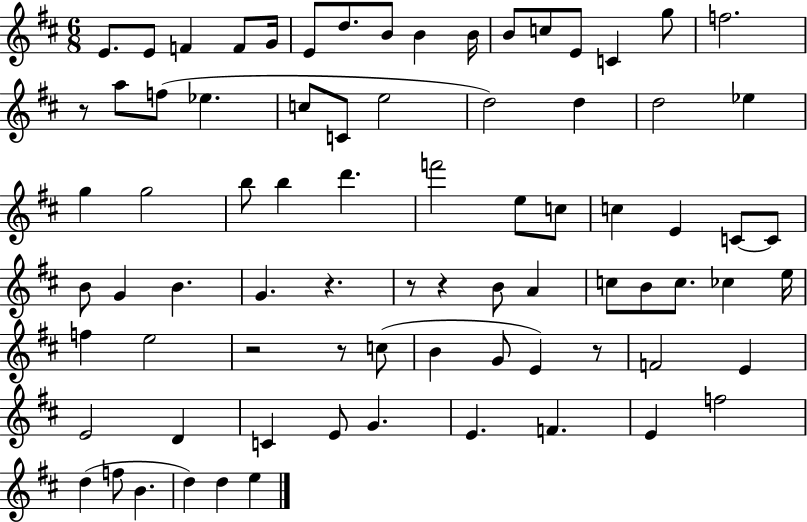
X:1
T:
M:6/8
L:1/8
K:D
E3/2 E =F2 =F G/2 | E d3/2 B B2 B/2 | B =c E =C2 g | =f6 |
z a (=f _e3 | =c =C e4 | d4) d2 | d4 _e2 |
g2 g4 | b b2 d'3 | =f'4 e =c | =c2 E2 =C- =C |
B G2 B3 | G3 z3 | z z2 B A2 | =c B =c3/2 _c2 e/2 |
=f2 e4 | z4 z (=c | B2 G E2) z | =F4 E2 |
E4 D2 | =C2 E G3 | E3 =F3 | E2 =f4 |
(d2 =f B3 | d2) d2 e2 |]